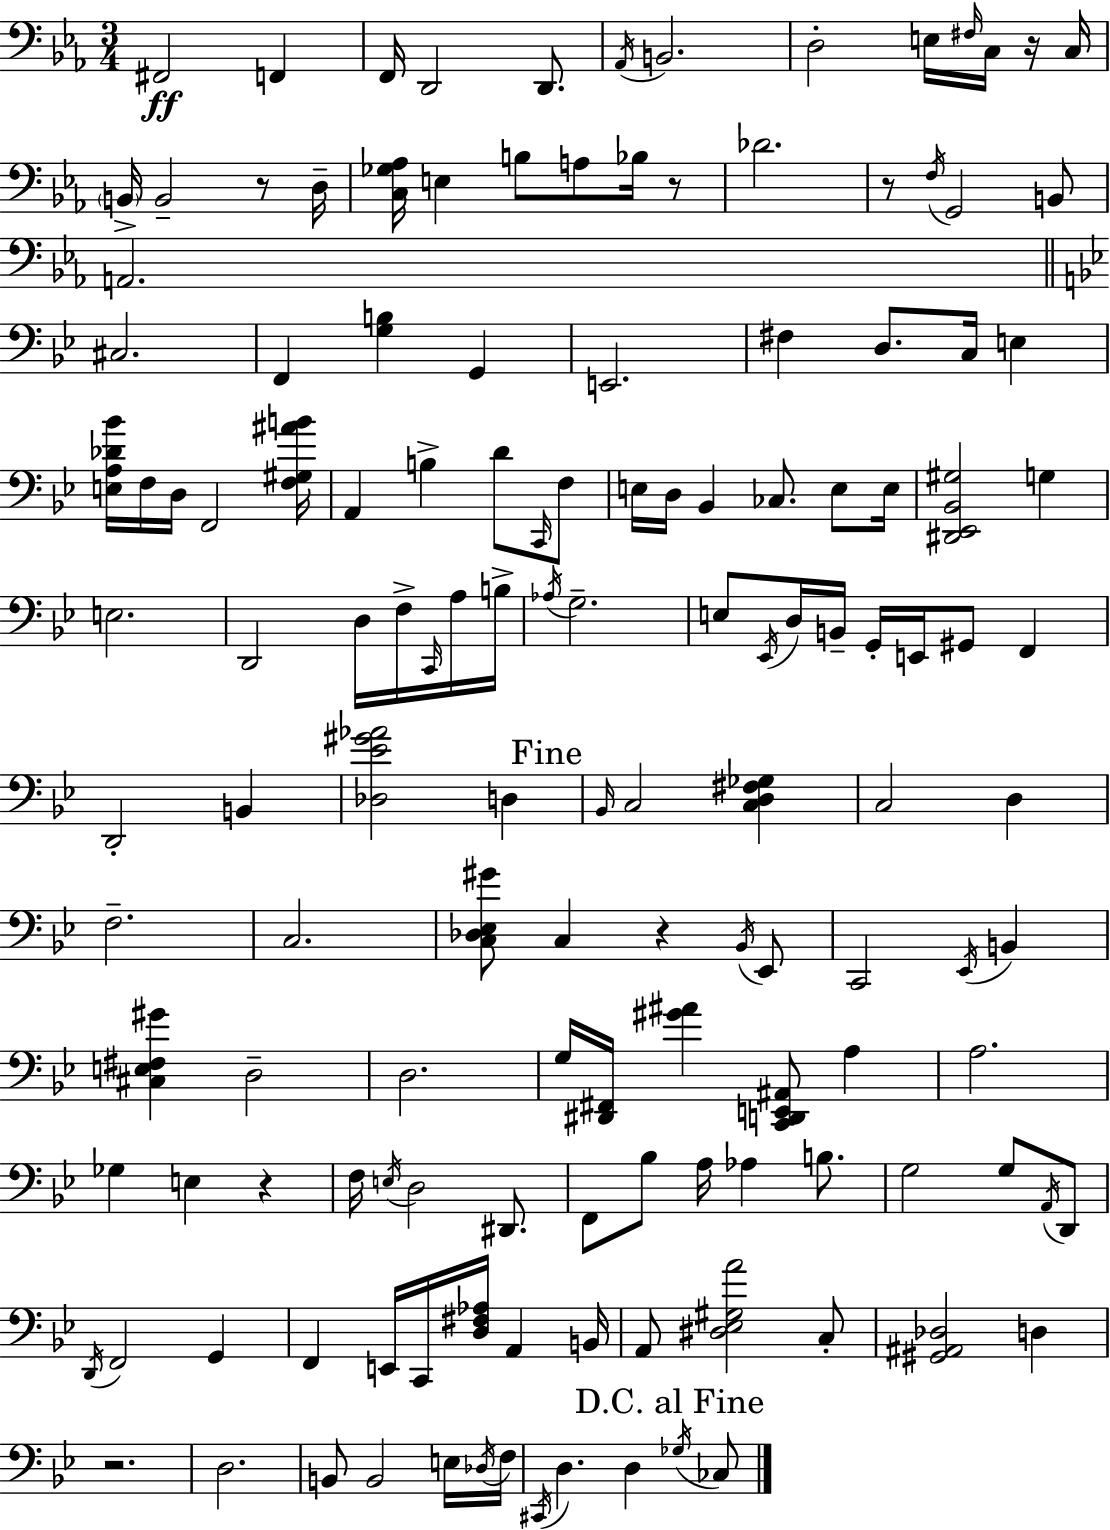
F#2/h F2/q F2/s D2/h D2/e. {Ab2/s} B2/h. D3/h E3/s {F#3/s} C3/s R/s C3/s B2/s B2/h R/e D3/s [C3,Gb3,Ab3]/s E3/q B3/e A3/e Bb3/s R/e Db4/h. R/e {F3/s} G2/h B2/e A2/h. C#3/h. F2/q [G3,B3]/q G2/q E2/h. F#3/q D3/e. C3/s E3/q [E3,A3,Db4,Bb4]/s F3/s D3/s F2/h [F3,G#3,A#4,B4]/s A2/q B3/q D4/e {C2/s} F3/e E3/s D3/s Bb2/q Cb3/e. E3/e E3/s [D#2,Eb2,Bb2,G#3]/h G3/q E3/h. D2/h D3/s F3/s {C2/s} A3/s B3/s {Ab3/s} G3/h. E3/e {Eb2/s} D3/s B2/s G2/s E2/s G#2/e F2/q D2/h B2/q [Db3,Eb4,G#4,Ab4]/h D3/q {Bb2/s} C3/h [C3,D3,F#3,Gb3]/q C3/h D3/q F3/h. C3/h. [C3,Db3,Eb3,G#4]/e C3/q R/q {Bb2/s} Eb2/e C2/h {Eb2/s} B2/q [C#3,E3,F#3,G#4]/q D3/h D3/h. G3/s [D#2,F#2]/s [G#4,A#4]/q [C2,D2,E2,A#2]/e A3/q A3/h. Gb3/q E3/q R/q F3/s {E3/s} D3/h D#2/e. F2/e Bb3/e A3/s Ab3/q B3/e. G3/h G3/e {A2/s} D2/e {D2/s} F2/h G2/q F2/q E2/s C2/s [D3,F#3,Ab3]/s A2/q B2/s A2/e [D#3,Eb3,G#3,A4]/h C3/e [G#2,A#2,Db3]/h D3/q R/h. D3/h. B2/e B2/h E3/s {Db3/s} F3/s {C#2/s} D3/q. D3/q {Gb3/s} Cb3/e